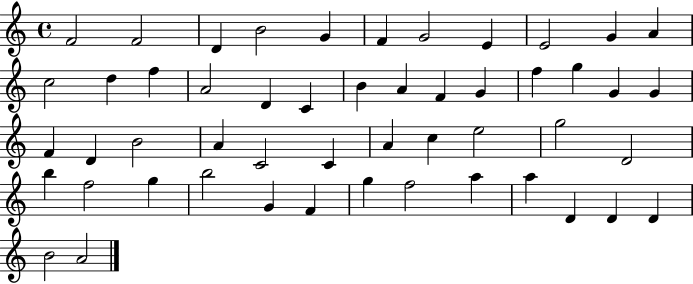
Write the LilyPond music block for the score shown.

{
  \clef treble
  \time 4/4
  \defaultTimeSignature
  \key c \major
  f'2 f'2 | d'4 b'2 g'4 | f'4 g'2 e'4 | e'2 g'4 a'4 | \break c''2 d''4 f''4 | a'2 d'4 c'4 | b'4 a'4 f'4 g'4 | f''4 g''4 g'4 g'4 | \break f'4 d'4 b'2 | a'4 c'2 c'4 | a'4 c''4 e''2 | g''2 d'2 | \break b''4 f''2 g''4 | b''2 g'4 f'4 | g''4 f''2 a''4 | a''4 d'4 d'4 d'4 | \break b'2 a'2 | \bar "|."
}